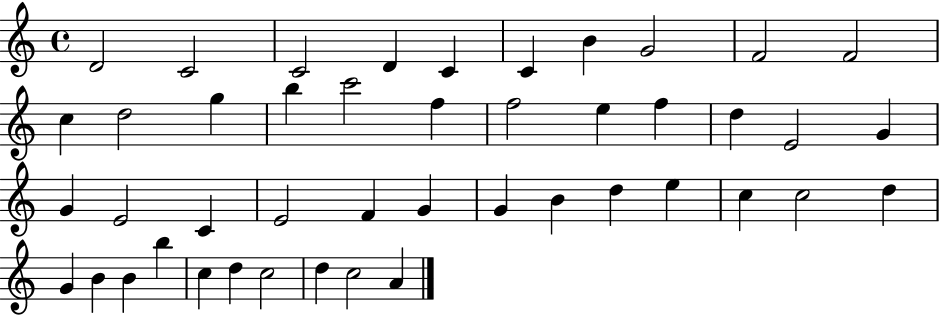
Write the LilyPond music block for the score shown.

{
  \clef treble
  \time 4/4
  \defaultTimeSignature
  \key c \major
  d'2 c'2 | c'2 d'4 c'4 | c'4 b'4 g'2 | f'2 f'2 | \break c''4 d''2 g''4 | b''4 c'''2 f''4 | f''2 e''4 f''4 | d''4 e'2 g'4 | \break g'4 e'2 c'4 | e'2 f'4 g'4 | g'4 b'4 d''4 e''4 | c''4 c''2 d''4 | \break g'4 b'4 b'4 b''4 | c''4 d''4 c''2 | d''4 c''2 a'4 | \bar "|."
}